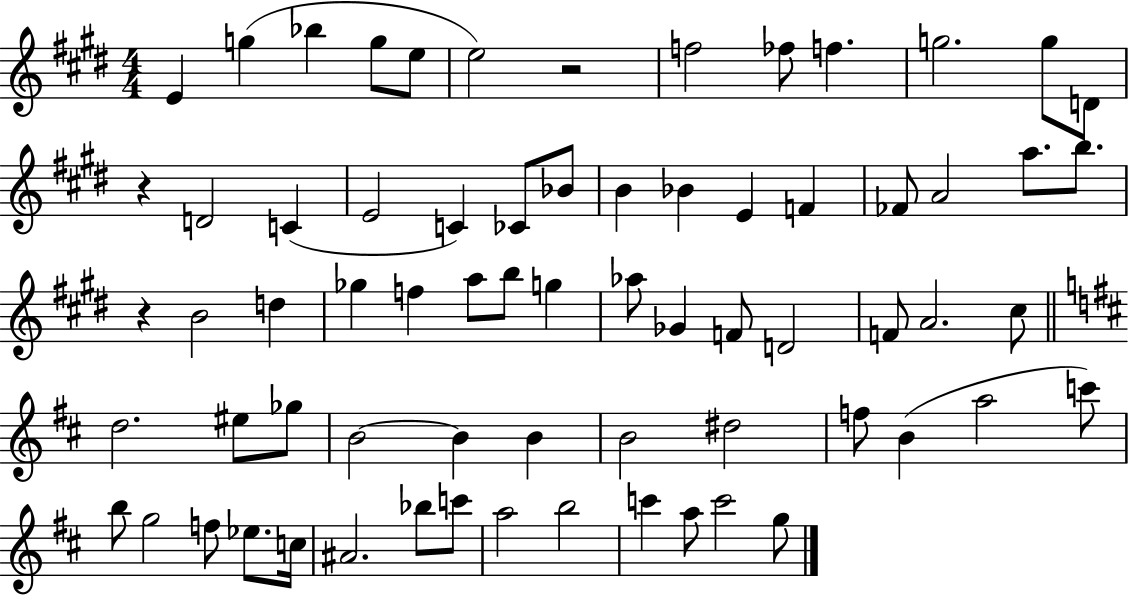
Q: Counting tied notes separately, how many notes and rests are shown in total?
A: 69